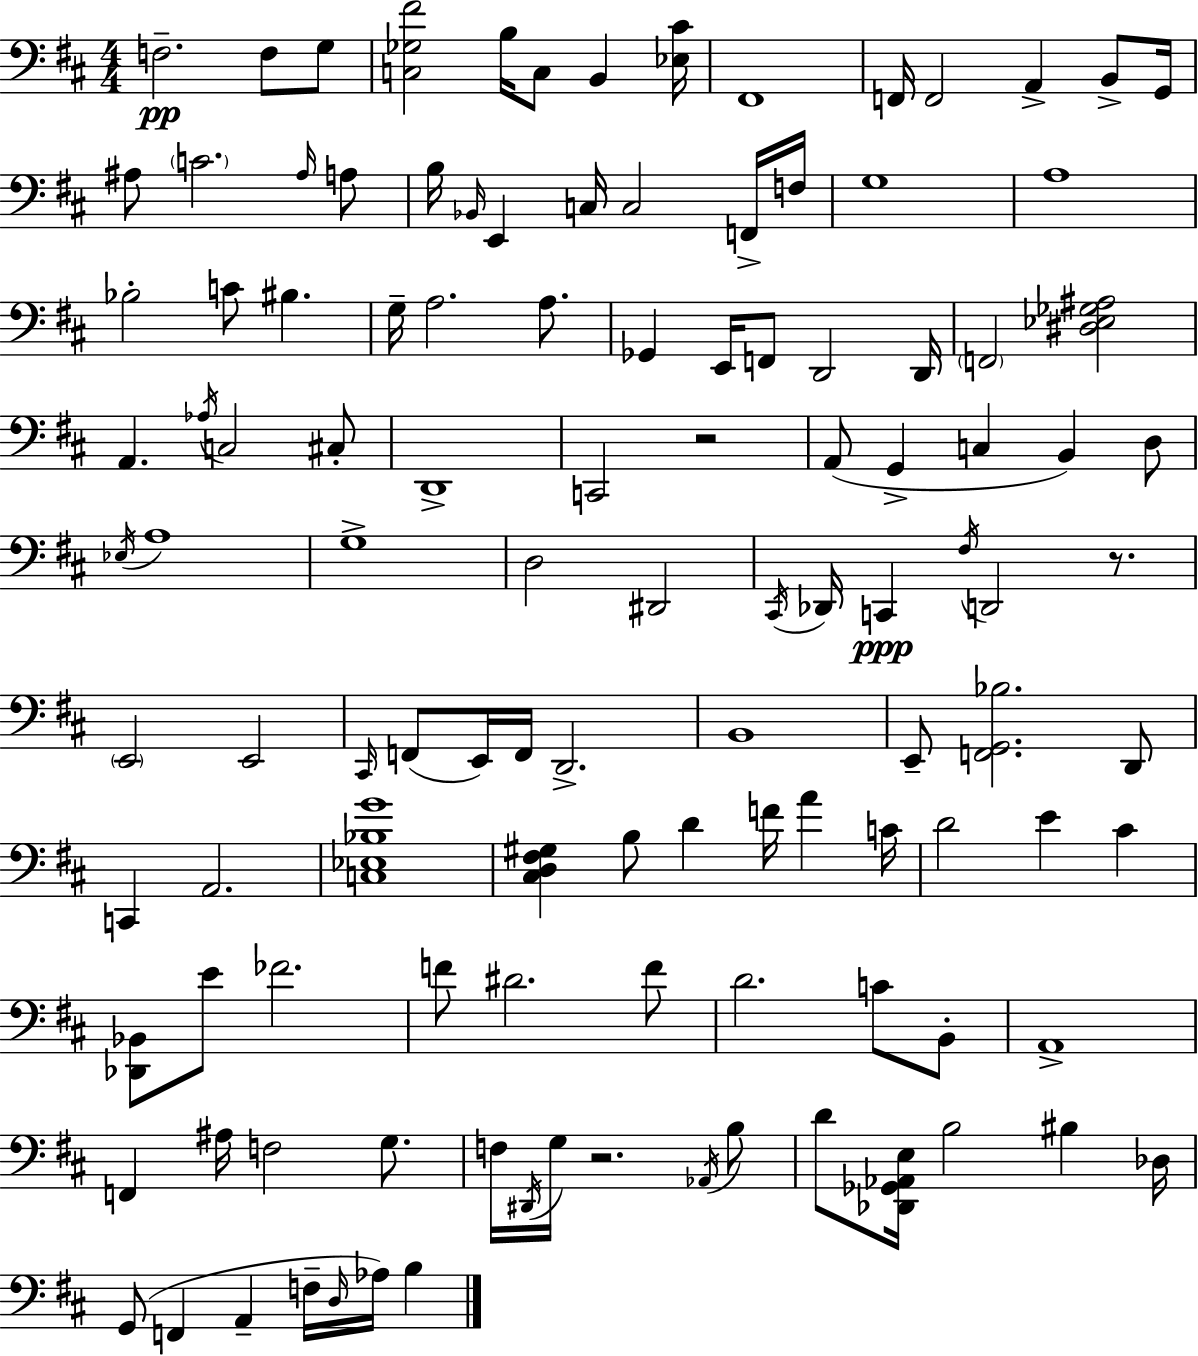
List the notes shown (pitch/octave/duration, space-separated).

F3/h. F3/e G3/e [C3,Gb3,F#4]/h B3/s C3/e B2/q [Eb3,C#4]/s F#2/w F2/s F2/h A2/q B2/e G2/s A#3/e C4/h. {A#3/s} A3/e B3/s {Bb2/s} E2/q C3/s C3/h F2/s F3/s G3/w A3/w Bb3/h C4/e B#3/q. G3/s A3/h. A3/e. Gb2/q E2/s F2/e D2/h D2/s F2/h [D#3,Eb3,Gb3,A#3]/h A2/q. {Ab3/s} C3/h C#3/e D2/w C2/h R/h A2/e G2/q C3/q B2/q D3/e {Eb3/s} A3/w G3/w D3/h D#2/h {C#2/s} Db2/s C2/q {F#3/s} D2/h R/e. E2/h E2/h {C#2/s} F2/e E2/s F2/s D2/h. B2/w E2/e [F2,G2,Bb3]/h. D2/e C2/q A2/h. [C3,Eb3,Bb3,G4]/w [C#3,D3,F#3,G#3]/q B3/e D4/q F4/s A4/q C4/s D4/h E4/q C#4/q [Db2,Bb2]/e E4/e Fb4/h. F4/e D#4/h. F4/e D4/h. C4/e B2/e A2/w F2/q A#3/s F3/h G3/e. F3/s {D#2/s} G3/s R/h. {Ab2/s} B3/e D4/e [Db2,Gb2,Ab2,E3]/s B3/h B#3/q Db3/s G2/e F2/q A2/q F3/s {D3/s} Ab3/s B3/q